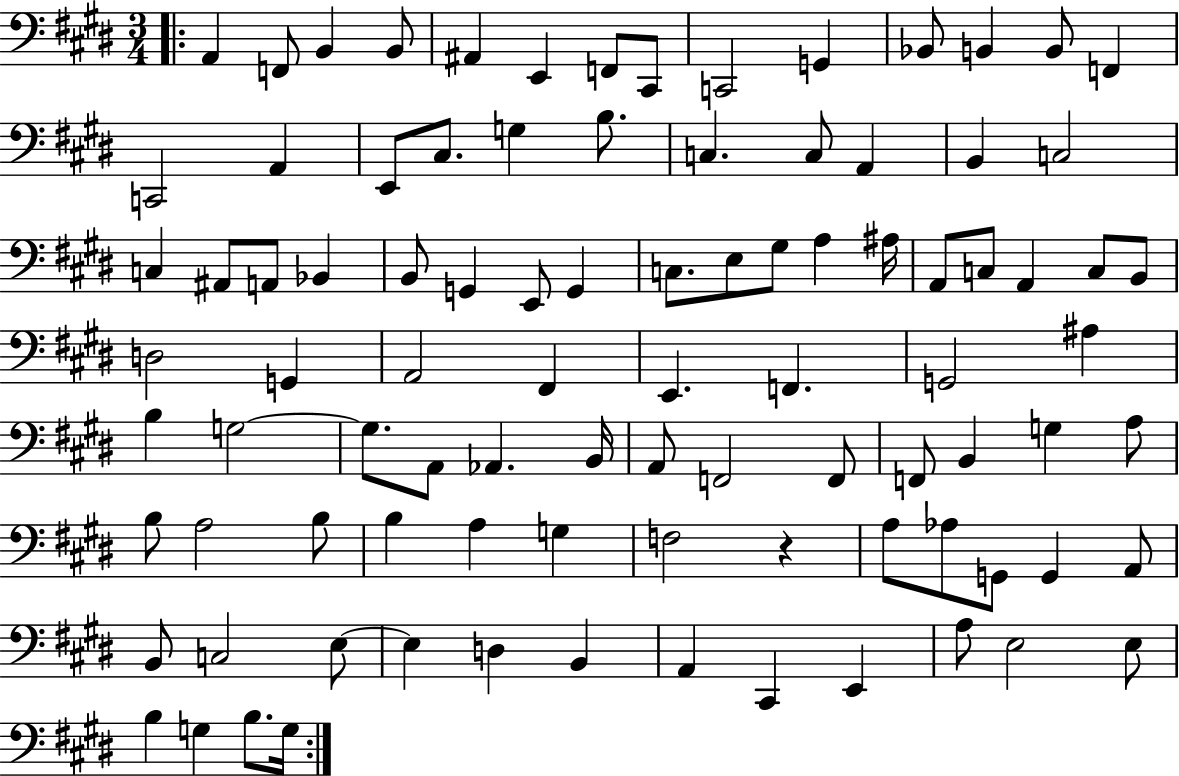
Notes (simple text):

A2/q F2/e B2/q B2/e A#2/q E2/q F2/e C#2/e C2/h G2/q Bb2/e B2/q B2/e F2/q C2/h A2/q E2/e C#3/e. G3/q B3/e. C3/q. C3/e A2/q B2/q C3/h C3/q A#2/e A2/e Bb2/q B2/e G2/q E2/e G2/q C3/e. E3/e G#3/e A3/q A#3/s A2/e C3/e A2/q C3/e B2/e D3/h G2/q A2/h F#2/q E2/q. F2/q. G2/h A#3/q B3/q G3/h G3/e. A2/e Ab2/q. B2/s A2/e F2/h F2/e F2/e B2/q G3/q A3/e B3/e A3/h B3/e B3/q A3/q G3/q F3/h R/q A3/e Ab3/e G2/e G2/q A2/e B2/e C3/h E3/e E3/q D3/q B2/q A2/q C#2/q E2/q A3/e E3/h E3/e B3/q G3/q B3/e. G3/s